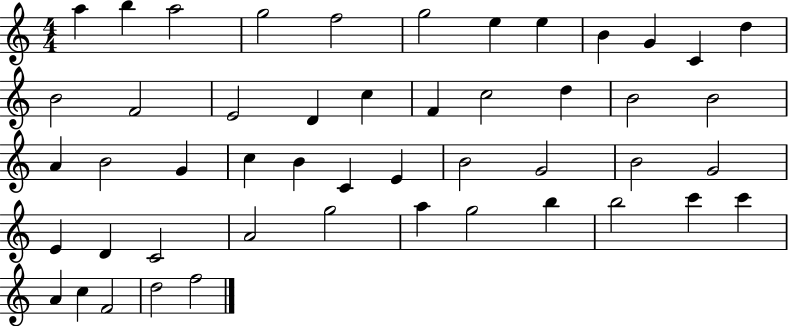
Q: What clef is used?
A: treble